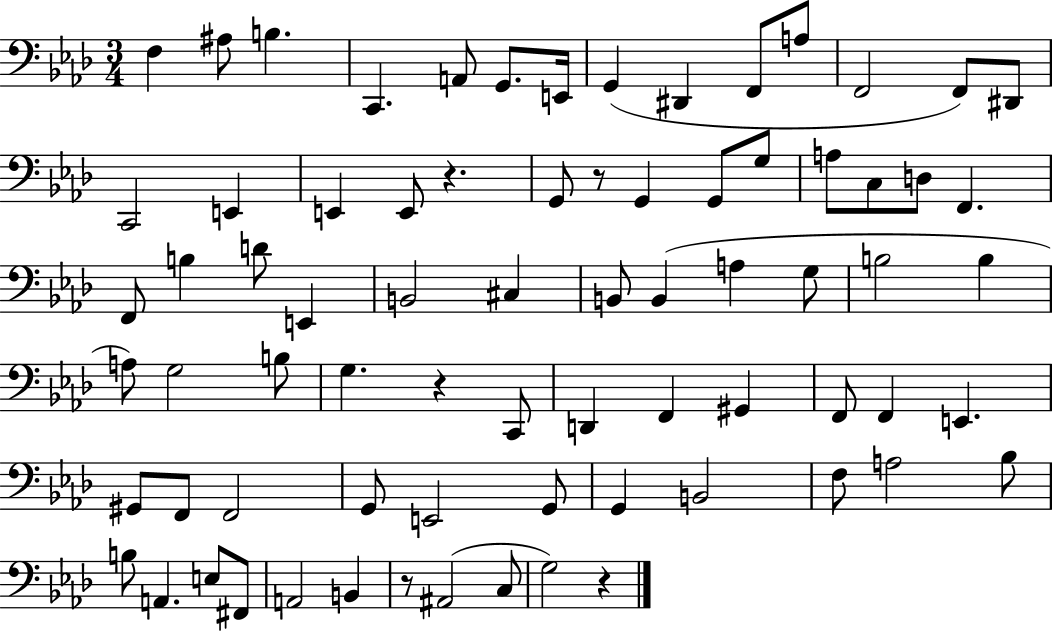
{
  \clef bass
  \numericTimeSignature
  \time 3/4
  \key aes \major
  f4 ais8 b4. | c,4. a,8 g,8. e,16 | g,4( dis,4 f,8 a8 | f,2 f,8) dis,8 | \break c,2 e,4 | e,4 e,8 r4. | g,8 r8 g,4 g,8 g8 | a8 c8 d8 f,4. | \break f,8 b4 d'8 e,4 | b,2 cis4 | b,8 b,4( a4 g8 | b2 b4 | \break a8) g2 b8 | g4. r4 c,8 | d,4 f,4 gis,4 | f,8 f,4 e,4. | \break gis,8 f,8 f,2 | g,8 e,2 g,8 | g,4 b,2 | f8 a2 bes8 | \break b8 a,4. e8 fis,8 | a,2 b,4 | r8 ais,2( c8 | g2) r4 | \break \bar "|."
}